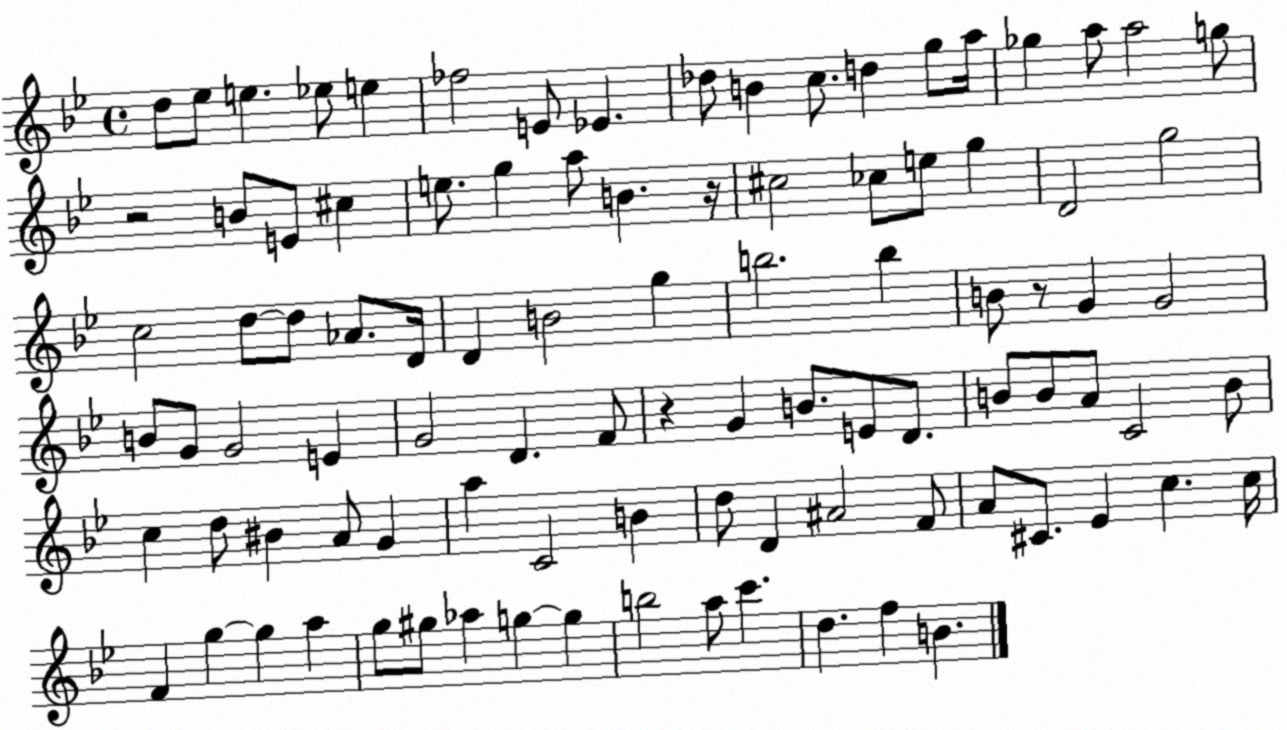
X:1
T:
M:C
L:1/8
K:Bb
d e =e3 _e =e2 | _f4 =E _E3 | _d =B2 c3/2 =d2 g a/2 | _g2 a a4 =g |
z4 =B =E ^c2 | =e3/2 g2 a =B3 z/2 | ^c4 _c =e g2 | D4 g4 |
c4 d- d _A3/2 D/2 | D2 =B4 g2 | =b6 =b2 | =B z G2 G4 |
=B G G4 =E2 | G4 D3 F | z2 G2 =B3/2 =E D3/2 | =B =B A C4 =B |
c2 d ^B2 A G2 | a2 C4 =B2 | d D2 ^A4 F | A ^C3/2 E2 =c3 =c/2 |
F2 g2- g2 a2 | g ^g _a2 =g2- =g2 | =b4 a c'3 | d3 f2 =B3 |]